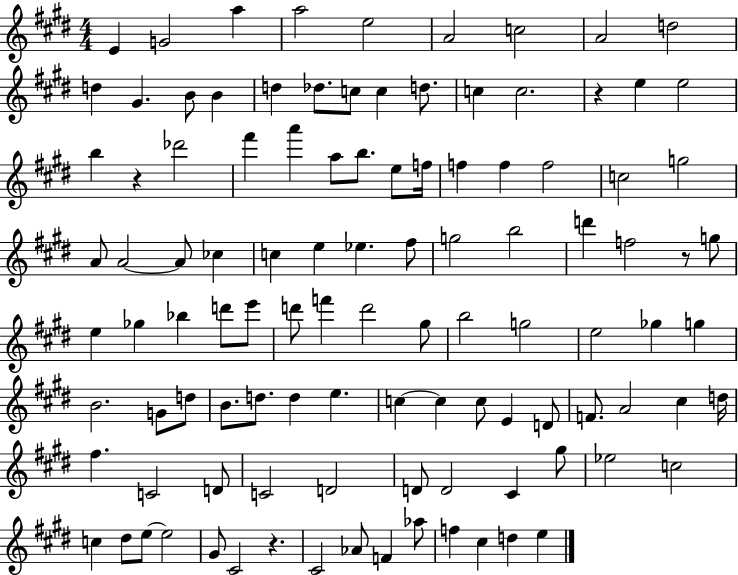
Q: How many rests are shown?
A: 4